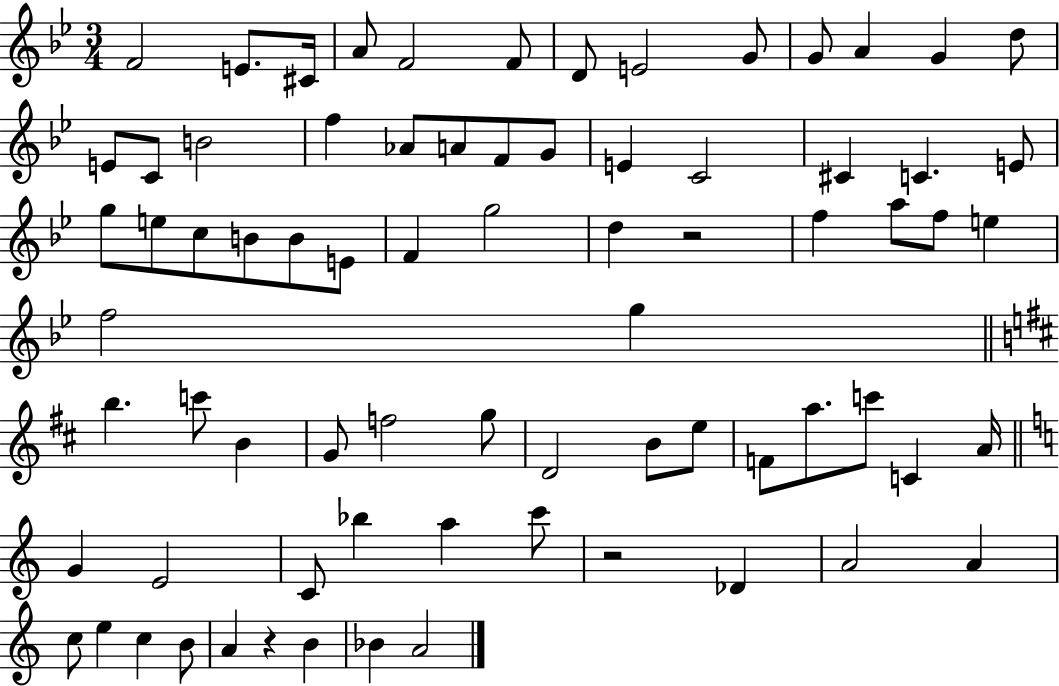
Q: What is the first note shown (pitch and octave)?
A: F4